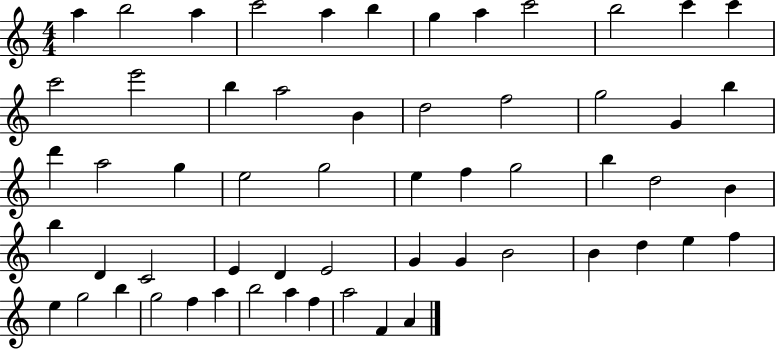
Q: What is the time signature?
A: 4/4